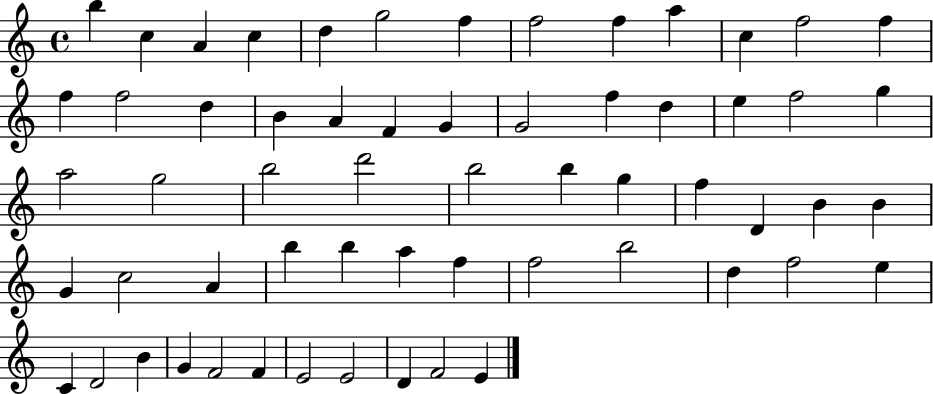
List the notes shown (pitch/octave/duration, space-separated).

B5/q C5/q A4/q C5/q D5/q G5/h F5/q F5/h F5/q A5/q C5/q F5/h F5/q F5/q F5/h D5/q B4/q A4/q F4/q G4/q G4/h F5/q D5/q E5/q F5/h G5/q A5/h G5/h B5/h D6/h B5/h B5/q G5/q F5/q D4/q B4/q B4/q G4/q C5/h A4/q B5/q B5/q A5/q F5/q F5/h B5/h D5/q F5/h E5/q C4/q D4/h B4/q G4/q F4/h F4/q E4/h E4/h D4/q F4/h E4/q